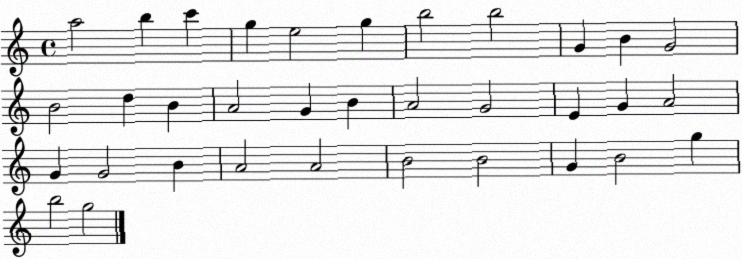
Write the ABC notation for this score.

X:1
T:
M:C
L:1/8
K:C
a4 b2 c'2 | g2 e4 g2 | b4 b4 | G2 B2 G4 |
B4 d2 B2 | A4 G2 B2 | A4 G4 | E2 G2 A4 |
G2 G4 B2 | A4 A4 | B4 B4 | G2 B4 g2 |
b4 g4 |]